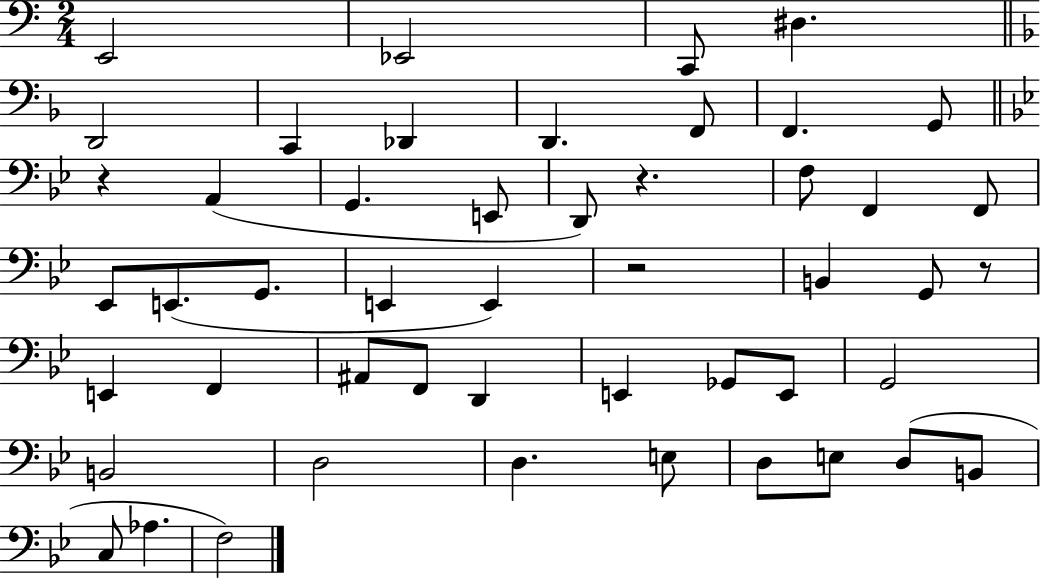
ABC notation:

X:1
T:
M:2/4
L:1/8
K:C clef=bass
E,,4 | _E,,4 | C,, ^D,3 ||
K:Dm clef=bass
D,,4 | C,,2 _D,,2 | D,,3 F,, | F,,3 G,, ||
K:Gm clef=bass
z2 (A,,2 | G,,3 =E,, | D,,) z3 | F, F,,2 F,, |
E,, (=E,,3/2 G,,3/2 | =E,,2 =E,,2) | z4 | =B,,2 G,, z |
=E,,2 F,,2 | ^A,, F,, D,,2 | =E,,2 _G,, =E,, | G,,4 |
=B,,4 | D,4 | D,3 =E, | D, =E, (D, =B,, |
C, _A,3 | F,4) |]